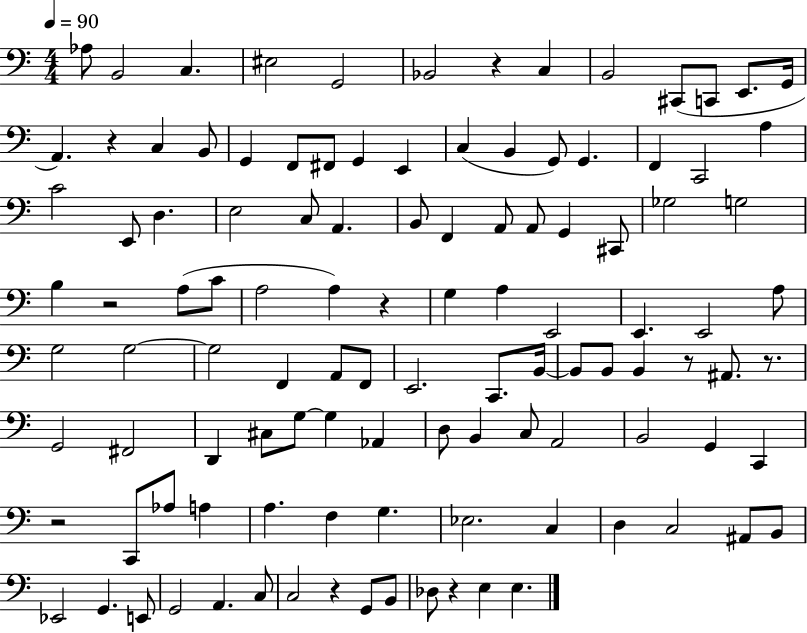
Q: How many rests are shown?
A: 9